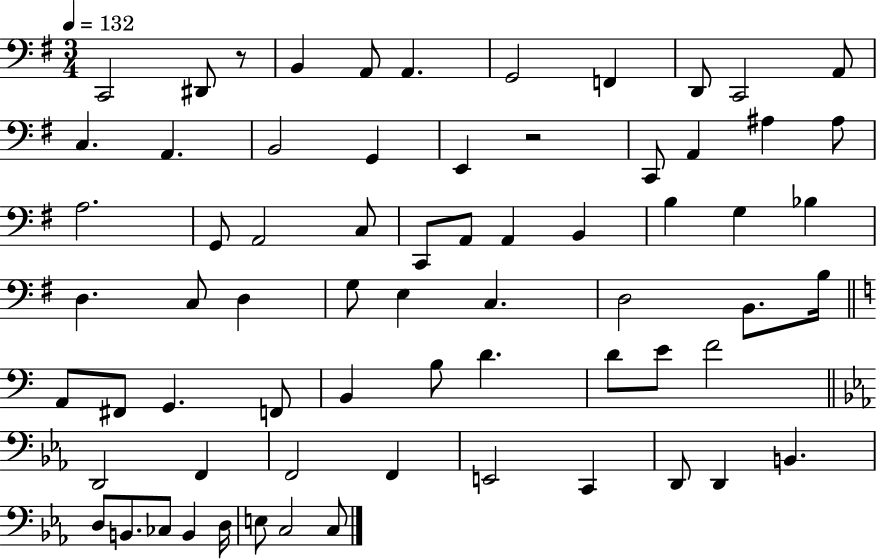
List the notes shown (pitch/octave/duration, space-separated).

C2/h D#2/e R/e B2/q A2/e A2/q. G2/h F2/q D2/e C2/h A2/e C3/q. A2/q. B2/h G2/q E2/q R/h C2/e A2/q A#3/q A#3/e A3/h. G2/e A2/h C3/e C2/e A2/e A2/q B2/q B3/q G3/q Bb3/q D3/q. C3/e D3/q G3/e E3/q C3/q. D3/h B2/e. B3/s A2/e F#2/e G2/q. F2/e B2/q B3/e D4/q. D4/e E4/e F4/h D2/h F2/q F2/h F2/q E2/h C2/q D2/e D2/q B2/q. D3/e B2/e. Cb3/e B2/q D3/s E3/e C3/h C3/e